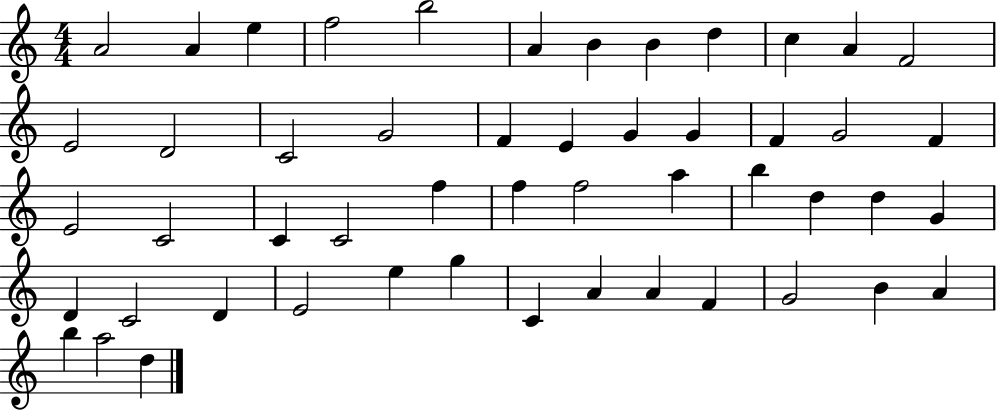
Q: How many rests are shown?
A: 0